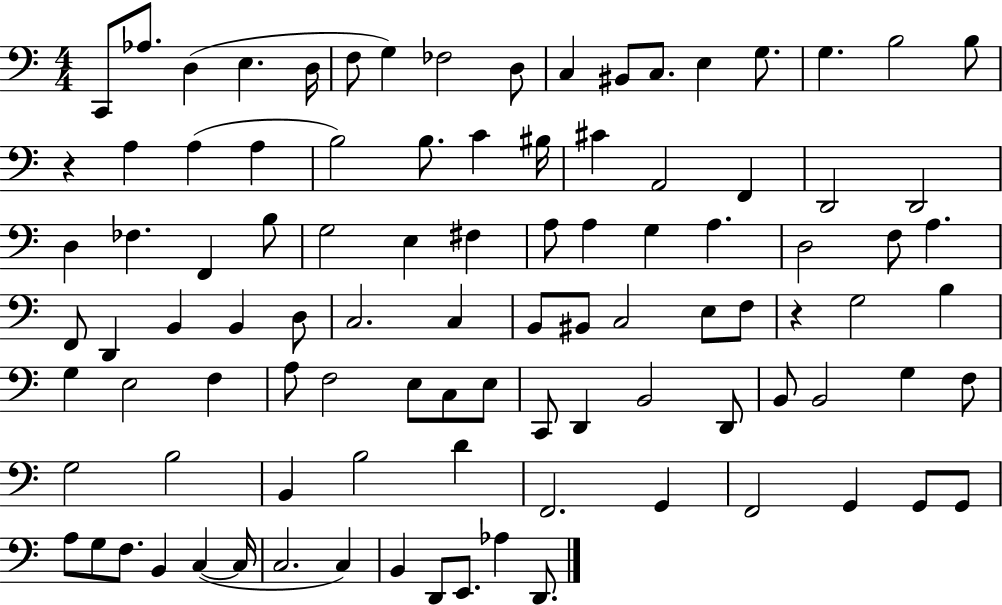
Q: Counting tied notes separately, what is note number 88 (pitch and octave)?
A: B2